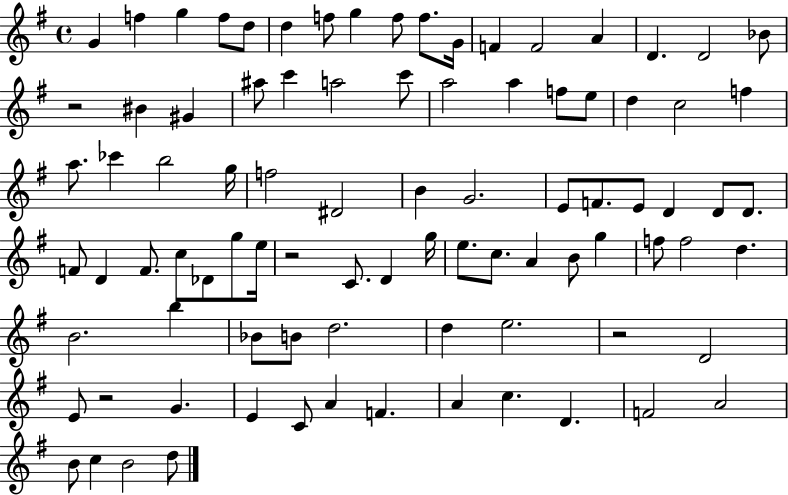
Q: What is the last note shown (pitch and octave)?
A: D5